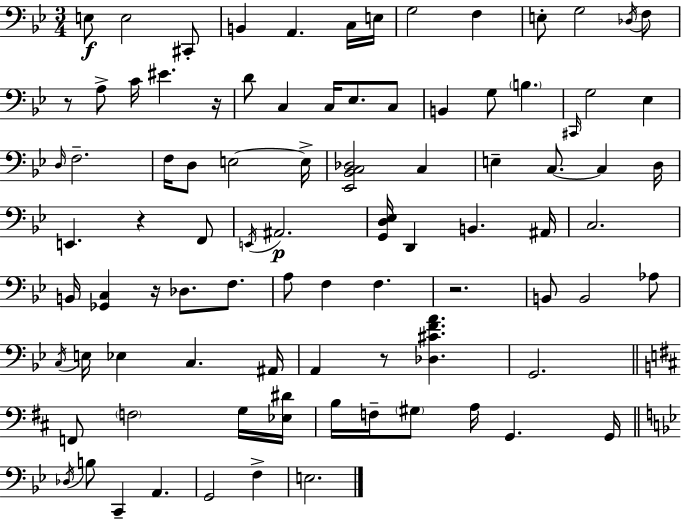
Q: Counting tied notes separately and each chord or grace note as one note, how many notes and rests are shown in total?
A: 89